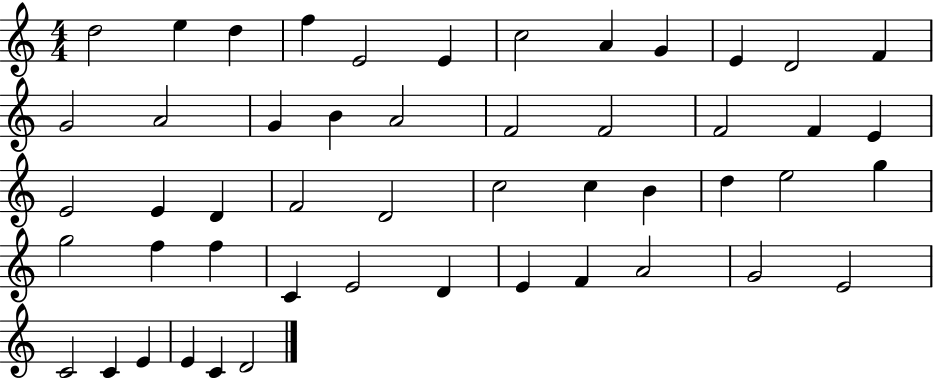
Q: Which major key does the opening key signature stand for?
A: C major